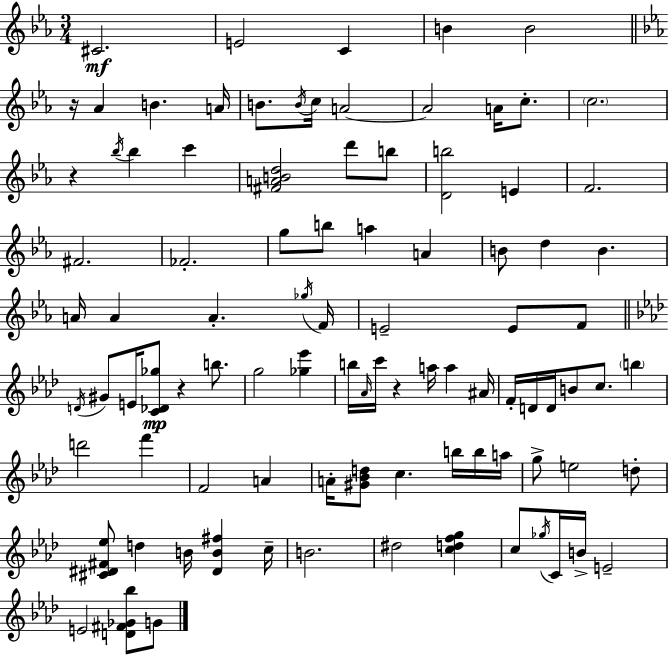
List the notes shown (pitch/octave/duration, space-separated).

C#4/h. E4/h C4/q B4/q B4/h R/s Ab4/q B4/q. A4/s B4/e. {B4/s} C5/s A4/h A4/h A4/s C5/e. C5/h. R/q {Bb5/s} Bb5/q C6/q [F#4,A4,B4,D5]/h D6/e B5/e [D4,B5]/h E4/q F4/h. F#4/h. Fb4/h. G5/e B5/e A5/q A4/q B4/e D5/q B4/q. A4/s A4/q A4/q. {Gb5/s} F4/s E4/h E4/e F4/e {D4/s} G#4/e E4/s [C4,Db4,Gb5]/e R/q B5/e. G5/h [Gb5,Eb6]/q B5/s {Ab4/s} C6/s R/q A5/s A5/q A#4/s F4/s D4/s D4/s B4/e C5/e. B5/q D6/h F6/q F4/h A4/q A4/s [G#4,Bb4,D5]/e C5/q. B5/s B5/s A5/s G5/e E5/h D5/e [C#4,D#4,F#4,Eb5]/e D5/q B4/s [D#4,B4,F#5]/q C5/s B4/h. D#5/h [C5,D5,F5,G5]/q C5/e {Gb5/s} C4/s B4/s E4/h E4/h [D4,F#4,Gb4,Bb5]/e G4/e